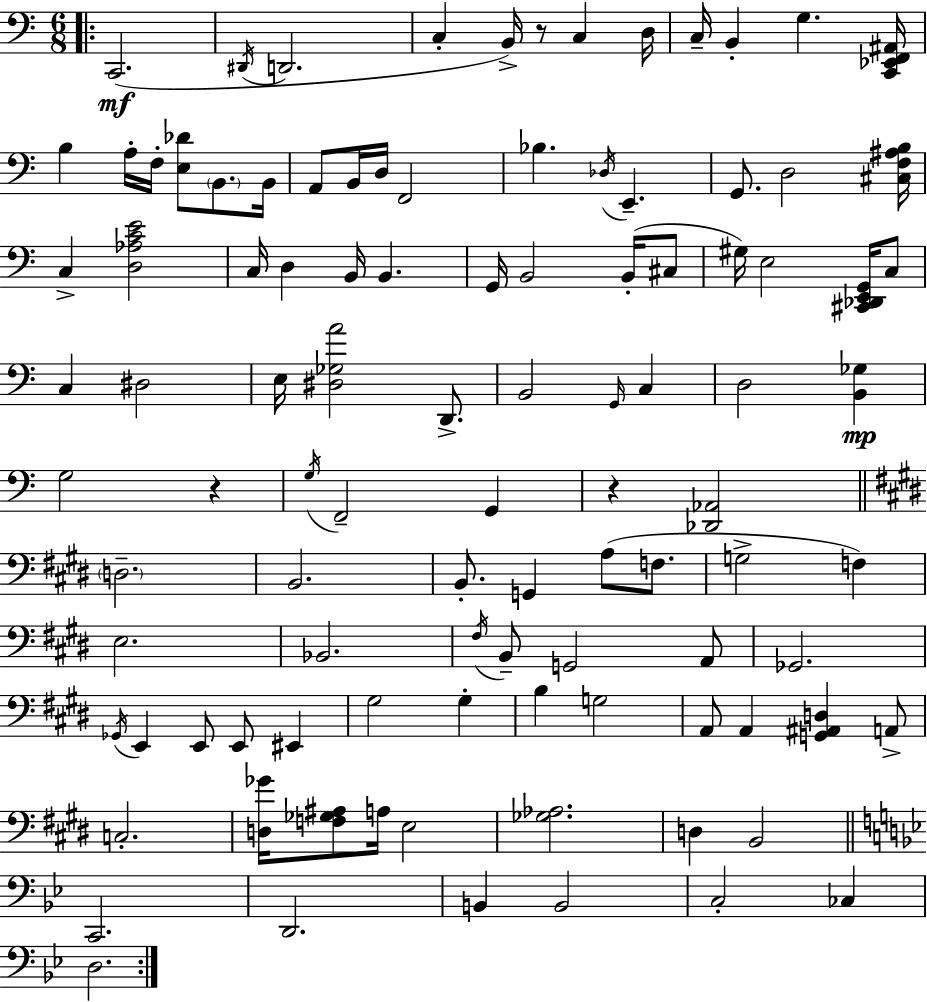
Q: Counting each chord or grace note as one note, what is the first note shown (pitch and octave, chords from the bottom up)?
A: C2